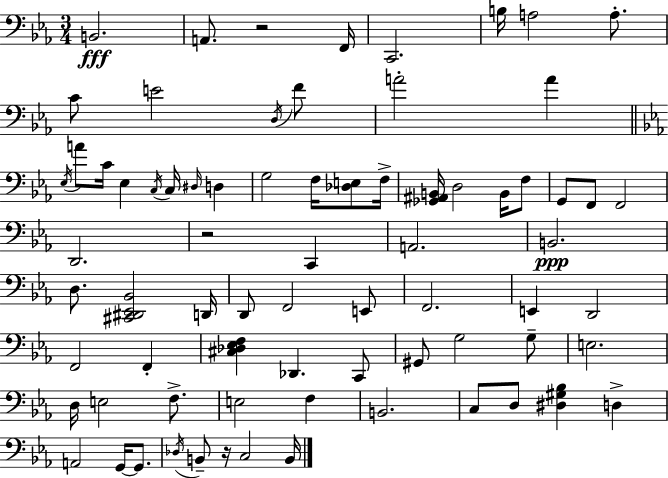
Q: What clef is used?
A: bass